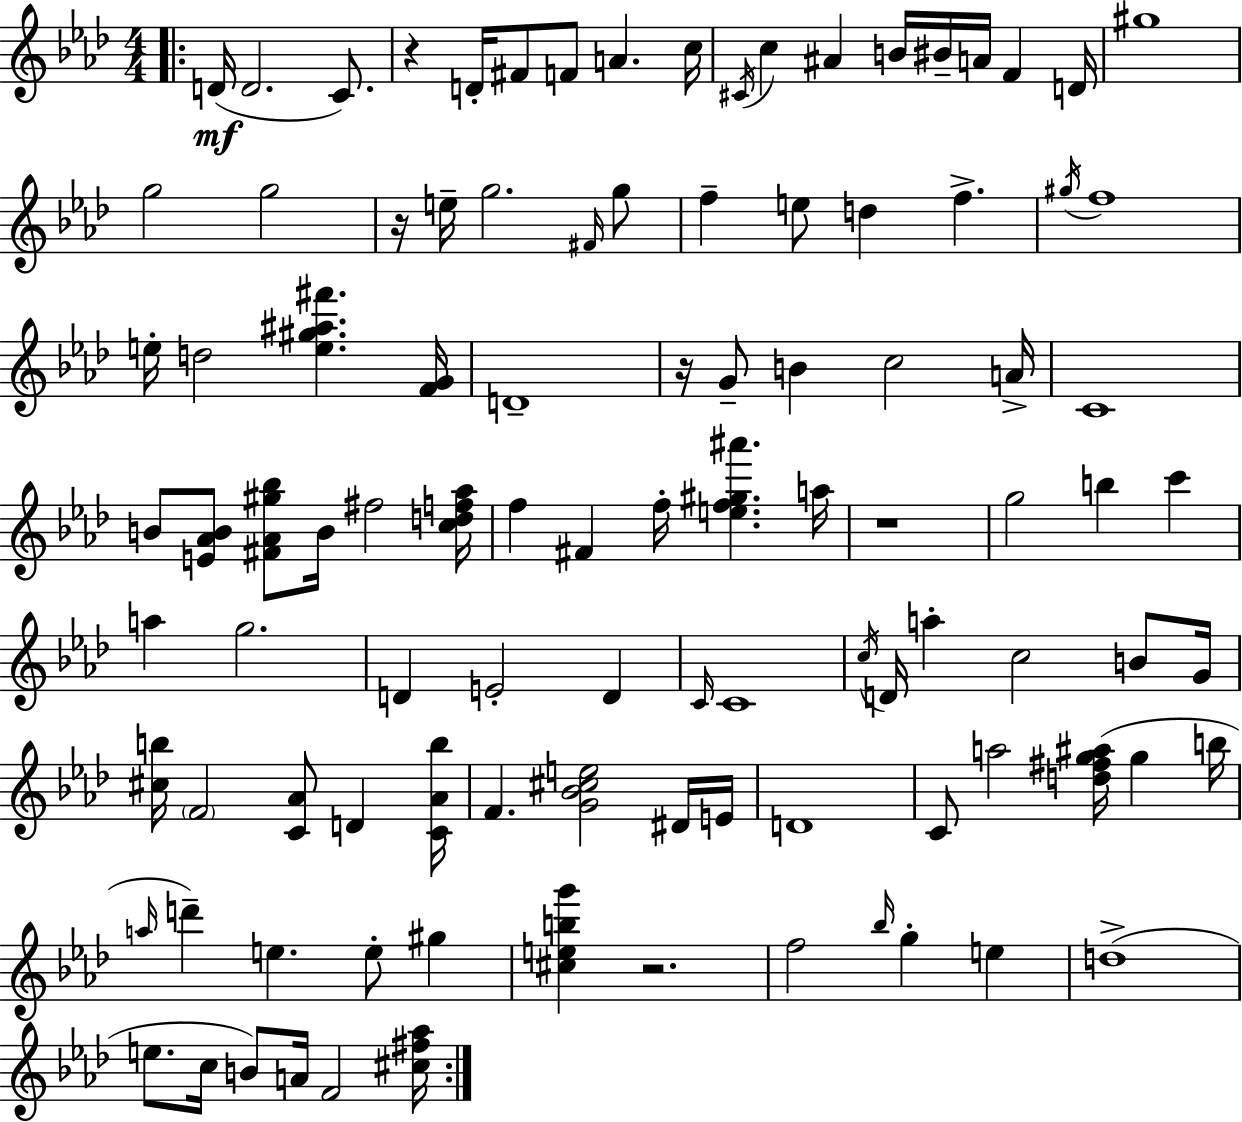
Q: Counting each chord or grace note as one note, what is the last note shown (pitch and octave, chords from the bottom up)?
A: [C#5,F#5,Ab5]